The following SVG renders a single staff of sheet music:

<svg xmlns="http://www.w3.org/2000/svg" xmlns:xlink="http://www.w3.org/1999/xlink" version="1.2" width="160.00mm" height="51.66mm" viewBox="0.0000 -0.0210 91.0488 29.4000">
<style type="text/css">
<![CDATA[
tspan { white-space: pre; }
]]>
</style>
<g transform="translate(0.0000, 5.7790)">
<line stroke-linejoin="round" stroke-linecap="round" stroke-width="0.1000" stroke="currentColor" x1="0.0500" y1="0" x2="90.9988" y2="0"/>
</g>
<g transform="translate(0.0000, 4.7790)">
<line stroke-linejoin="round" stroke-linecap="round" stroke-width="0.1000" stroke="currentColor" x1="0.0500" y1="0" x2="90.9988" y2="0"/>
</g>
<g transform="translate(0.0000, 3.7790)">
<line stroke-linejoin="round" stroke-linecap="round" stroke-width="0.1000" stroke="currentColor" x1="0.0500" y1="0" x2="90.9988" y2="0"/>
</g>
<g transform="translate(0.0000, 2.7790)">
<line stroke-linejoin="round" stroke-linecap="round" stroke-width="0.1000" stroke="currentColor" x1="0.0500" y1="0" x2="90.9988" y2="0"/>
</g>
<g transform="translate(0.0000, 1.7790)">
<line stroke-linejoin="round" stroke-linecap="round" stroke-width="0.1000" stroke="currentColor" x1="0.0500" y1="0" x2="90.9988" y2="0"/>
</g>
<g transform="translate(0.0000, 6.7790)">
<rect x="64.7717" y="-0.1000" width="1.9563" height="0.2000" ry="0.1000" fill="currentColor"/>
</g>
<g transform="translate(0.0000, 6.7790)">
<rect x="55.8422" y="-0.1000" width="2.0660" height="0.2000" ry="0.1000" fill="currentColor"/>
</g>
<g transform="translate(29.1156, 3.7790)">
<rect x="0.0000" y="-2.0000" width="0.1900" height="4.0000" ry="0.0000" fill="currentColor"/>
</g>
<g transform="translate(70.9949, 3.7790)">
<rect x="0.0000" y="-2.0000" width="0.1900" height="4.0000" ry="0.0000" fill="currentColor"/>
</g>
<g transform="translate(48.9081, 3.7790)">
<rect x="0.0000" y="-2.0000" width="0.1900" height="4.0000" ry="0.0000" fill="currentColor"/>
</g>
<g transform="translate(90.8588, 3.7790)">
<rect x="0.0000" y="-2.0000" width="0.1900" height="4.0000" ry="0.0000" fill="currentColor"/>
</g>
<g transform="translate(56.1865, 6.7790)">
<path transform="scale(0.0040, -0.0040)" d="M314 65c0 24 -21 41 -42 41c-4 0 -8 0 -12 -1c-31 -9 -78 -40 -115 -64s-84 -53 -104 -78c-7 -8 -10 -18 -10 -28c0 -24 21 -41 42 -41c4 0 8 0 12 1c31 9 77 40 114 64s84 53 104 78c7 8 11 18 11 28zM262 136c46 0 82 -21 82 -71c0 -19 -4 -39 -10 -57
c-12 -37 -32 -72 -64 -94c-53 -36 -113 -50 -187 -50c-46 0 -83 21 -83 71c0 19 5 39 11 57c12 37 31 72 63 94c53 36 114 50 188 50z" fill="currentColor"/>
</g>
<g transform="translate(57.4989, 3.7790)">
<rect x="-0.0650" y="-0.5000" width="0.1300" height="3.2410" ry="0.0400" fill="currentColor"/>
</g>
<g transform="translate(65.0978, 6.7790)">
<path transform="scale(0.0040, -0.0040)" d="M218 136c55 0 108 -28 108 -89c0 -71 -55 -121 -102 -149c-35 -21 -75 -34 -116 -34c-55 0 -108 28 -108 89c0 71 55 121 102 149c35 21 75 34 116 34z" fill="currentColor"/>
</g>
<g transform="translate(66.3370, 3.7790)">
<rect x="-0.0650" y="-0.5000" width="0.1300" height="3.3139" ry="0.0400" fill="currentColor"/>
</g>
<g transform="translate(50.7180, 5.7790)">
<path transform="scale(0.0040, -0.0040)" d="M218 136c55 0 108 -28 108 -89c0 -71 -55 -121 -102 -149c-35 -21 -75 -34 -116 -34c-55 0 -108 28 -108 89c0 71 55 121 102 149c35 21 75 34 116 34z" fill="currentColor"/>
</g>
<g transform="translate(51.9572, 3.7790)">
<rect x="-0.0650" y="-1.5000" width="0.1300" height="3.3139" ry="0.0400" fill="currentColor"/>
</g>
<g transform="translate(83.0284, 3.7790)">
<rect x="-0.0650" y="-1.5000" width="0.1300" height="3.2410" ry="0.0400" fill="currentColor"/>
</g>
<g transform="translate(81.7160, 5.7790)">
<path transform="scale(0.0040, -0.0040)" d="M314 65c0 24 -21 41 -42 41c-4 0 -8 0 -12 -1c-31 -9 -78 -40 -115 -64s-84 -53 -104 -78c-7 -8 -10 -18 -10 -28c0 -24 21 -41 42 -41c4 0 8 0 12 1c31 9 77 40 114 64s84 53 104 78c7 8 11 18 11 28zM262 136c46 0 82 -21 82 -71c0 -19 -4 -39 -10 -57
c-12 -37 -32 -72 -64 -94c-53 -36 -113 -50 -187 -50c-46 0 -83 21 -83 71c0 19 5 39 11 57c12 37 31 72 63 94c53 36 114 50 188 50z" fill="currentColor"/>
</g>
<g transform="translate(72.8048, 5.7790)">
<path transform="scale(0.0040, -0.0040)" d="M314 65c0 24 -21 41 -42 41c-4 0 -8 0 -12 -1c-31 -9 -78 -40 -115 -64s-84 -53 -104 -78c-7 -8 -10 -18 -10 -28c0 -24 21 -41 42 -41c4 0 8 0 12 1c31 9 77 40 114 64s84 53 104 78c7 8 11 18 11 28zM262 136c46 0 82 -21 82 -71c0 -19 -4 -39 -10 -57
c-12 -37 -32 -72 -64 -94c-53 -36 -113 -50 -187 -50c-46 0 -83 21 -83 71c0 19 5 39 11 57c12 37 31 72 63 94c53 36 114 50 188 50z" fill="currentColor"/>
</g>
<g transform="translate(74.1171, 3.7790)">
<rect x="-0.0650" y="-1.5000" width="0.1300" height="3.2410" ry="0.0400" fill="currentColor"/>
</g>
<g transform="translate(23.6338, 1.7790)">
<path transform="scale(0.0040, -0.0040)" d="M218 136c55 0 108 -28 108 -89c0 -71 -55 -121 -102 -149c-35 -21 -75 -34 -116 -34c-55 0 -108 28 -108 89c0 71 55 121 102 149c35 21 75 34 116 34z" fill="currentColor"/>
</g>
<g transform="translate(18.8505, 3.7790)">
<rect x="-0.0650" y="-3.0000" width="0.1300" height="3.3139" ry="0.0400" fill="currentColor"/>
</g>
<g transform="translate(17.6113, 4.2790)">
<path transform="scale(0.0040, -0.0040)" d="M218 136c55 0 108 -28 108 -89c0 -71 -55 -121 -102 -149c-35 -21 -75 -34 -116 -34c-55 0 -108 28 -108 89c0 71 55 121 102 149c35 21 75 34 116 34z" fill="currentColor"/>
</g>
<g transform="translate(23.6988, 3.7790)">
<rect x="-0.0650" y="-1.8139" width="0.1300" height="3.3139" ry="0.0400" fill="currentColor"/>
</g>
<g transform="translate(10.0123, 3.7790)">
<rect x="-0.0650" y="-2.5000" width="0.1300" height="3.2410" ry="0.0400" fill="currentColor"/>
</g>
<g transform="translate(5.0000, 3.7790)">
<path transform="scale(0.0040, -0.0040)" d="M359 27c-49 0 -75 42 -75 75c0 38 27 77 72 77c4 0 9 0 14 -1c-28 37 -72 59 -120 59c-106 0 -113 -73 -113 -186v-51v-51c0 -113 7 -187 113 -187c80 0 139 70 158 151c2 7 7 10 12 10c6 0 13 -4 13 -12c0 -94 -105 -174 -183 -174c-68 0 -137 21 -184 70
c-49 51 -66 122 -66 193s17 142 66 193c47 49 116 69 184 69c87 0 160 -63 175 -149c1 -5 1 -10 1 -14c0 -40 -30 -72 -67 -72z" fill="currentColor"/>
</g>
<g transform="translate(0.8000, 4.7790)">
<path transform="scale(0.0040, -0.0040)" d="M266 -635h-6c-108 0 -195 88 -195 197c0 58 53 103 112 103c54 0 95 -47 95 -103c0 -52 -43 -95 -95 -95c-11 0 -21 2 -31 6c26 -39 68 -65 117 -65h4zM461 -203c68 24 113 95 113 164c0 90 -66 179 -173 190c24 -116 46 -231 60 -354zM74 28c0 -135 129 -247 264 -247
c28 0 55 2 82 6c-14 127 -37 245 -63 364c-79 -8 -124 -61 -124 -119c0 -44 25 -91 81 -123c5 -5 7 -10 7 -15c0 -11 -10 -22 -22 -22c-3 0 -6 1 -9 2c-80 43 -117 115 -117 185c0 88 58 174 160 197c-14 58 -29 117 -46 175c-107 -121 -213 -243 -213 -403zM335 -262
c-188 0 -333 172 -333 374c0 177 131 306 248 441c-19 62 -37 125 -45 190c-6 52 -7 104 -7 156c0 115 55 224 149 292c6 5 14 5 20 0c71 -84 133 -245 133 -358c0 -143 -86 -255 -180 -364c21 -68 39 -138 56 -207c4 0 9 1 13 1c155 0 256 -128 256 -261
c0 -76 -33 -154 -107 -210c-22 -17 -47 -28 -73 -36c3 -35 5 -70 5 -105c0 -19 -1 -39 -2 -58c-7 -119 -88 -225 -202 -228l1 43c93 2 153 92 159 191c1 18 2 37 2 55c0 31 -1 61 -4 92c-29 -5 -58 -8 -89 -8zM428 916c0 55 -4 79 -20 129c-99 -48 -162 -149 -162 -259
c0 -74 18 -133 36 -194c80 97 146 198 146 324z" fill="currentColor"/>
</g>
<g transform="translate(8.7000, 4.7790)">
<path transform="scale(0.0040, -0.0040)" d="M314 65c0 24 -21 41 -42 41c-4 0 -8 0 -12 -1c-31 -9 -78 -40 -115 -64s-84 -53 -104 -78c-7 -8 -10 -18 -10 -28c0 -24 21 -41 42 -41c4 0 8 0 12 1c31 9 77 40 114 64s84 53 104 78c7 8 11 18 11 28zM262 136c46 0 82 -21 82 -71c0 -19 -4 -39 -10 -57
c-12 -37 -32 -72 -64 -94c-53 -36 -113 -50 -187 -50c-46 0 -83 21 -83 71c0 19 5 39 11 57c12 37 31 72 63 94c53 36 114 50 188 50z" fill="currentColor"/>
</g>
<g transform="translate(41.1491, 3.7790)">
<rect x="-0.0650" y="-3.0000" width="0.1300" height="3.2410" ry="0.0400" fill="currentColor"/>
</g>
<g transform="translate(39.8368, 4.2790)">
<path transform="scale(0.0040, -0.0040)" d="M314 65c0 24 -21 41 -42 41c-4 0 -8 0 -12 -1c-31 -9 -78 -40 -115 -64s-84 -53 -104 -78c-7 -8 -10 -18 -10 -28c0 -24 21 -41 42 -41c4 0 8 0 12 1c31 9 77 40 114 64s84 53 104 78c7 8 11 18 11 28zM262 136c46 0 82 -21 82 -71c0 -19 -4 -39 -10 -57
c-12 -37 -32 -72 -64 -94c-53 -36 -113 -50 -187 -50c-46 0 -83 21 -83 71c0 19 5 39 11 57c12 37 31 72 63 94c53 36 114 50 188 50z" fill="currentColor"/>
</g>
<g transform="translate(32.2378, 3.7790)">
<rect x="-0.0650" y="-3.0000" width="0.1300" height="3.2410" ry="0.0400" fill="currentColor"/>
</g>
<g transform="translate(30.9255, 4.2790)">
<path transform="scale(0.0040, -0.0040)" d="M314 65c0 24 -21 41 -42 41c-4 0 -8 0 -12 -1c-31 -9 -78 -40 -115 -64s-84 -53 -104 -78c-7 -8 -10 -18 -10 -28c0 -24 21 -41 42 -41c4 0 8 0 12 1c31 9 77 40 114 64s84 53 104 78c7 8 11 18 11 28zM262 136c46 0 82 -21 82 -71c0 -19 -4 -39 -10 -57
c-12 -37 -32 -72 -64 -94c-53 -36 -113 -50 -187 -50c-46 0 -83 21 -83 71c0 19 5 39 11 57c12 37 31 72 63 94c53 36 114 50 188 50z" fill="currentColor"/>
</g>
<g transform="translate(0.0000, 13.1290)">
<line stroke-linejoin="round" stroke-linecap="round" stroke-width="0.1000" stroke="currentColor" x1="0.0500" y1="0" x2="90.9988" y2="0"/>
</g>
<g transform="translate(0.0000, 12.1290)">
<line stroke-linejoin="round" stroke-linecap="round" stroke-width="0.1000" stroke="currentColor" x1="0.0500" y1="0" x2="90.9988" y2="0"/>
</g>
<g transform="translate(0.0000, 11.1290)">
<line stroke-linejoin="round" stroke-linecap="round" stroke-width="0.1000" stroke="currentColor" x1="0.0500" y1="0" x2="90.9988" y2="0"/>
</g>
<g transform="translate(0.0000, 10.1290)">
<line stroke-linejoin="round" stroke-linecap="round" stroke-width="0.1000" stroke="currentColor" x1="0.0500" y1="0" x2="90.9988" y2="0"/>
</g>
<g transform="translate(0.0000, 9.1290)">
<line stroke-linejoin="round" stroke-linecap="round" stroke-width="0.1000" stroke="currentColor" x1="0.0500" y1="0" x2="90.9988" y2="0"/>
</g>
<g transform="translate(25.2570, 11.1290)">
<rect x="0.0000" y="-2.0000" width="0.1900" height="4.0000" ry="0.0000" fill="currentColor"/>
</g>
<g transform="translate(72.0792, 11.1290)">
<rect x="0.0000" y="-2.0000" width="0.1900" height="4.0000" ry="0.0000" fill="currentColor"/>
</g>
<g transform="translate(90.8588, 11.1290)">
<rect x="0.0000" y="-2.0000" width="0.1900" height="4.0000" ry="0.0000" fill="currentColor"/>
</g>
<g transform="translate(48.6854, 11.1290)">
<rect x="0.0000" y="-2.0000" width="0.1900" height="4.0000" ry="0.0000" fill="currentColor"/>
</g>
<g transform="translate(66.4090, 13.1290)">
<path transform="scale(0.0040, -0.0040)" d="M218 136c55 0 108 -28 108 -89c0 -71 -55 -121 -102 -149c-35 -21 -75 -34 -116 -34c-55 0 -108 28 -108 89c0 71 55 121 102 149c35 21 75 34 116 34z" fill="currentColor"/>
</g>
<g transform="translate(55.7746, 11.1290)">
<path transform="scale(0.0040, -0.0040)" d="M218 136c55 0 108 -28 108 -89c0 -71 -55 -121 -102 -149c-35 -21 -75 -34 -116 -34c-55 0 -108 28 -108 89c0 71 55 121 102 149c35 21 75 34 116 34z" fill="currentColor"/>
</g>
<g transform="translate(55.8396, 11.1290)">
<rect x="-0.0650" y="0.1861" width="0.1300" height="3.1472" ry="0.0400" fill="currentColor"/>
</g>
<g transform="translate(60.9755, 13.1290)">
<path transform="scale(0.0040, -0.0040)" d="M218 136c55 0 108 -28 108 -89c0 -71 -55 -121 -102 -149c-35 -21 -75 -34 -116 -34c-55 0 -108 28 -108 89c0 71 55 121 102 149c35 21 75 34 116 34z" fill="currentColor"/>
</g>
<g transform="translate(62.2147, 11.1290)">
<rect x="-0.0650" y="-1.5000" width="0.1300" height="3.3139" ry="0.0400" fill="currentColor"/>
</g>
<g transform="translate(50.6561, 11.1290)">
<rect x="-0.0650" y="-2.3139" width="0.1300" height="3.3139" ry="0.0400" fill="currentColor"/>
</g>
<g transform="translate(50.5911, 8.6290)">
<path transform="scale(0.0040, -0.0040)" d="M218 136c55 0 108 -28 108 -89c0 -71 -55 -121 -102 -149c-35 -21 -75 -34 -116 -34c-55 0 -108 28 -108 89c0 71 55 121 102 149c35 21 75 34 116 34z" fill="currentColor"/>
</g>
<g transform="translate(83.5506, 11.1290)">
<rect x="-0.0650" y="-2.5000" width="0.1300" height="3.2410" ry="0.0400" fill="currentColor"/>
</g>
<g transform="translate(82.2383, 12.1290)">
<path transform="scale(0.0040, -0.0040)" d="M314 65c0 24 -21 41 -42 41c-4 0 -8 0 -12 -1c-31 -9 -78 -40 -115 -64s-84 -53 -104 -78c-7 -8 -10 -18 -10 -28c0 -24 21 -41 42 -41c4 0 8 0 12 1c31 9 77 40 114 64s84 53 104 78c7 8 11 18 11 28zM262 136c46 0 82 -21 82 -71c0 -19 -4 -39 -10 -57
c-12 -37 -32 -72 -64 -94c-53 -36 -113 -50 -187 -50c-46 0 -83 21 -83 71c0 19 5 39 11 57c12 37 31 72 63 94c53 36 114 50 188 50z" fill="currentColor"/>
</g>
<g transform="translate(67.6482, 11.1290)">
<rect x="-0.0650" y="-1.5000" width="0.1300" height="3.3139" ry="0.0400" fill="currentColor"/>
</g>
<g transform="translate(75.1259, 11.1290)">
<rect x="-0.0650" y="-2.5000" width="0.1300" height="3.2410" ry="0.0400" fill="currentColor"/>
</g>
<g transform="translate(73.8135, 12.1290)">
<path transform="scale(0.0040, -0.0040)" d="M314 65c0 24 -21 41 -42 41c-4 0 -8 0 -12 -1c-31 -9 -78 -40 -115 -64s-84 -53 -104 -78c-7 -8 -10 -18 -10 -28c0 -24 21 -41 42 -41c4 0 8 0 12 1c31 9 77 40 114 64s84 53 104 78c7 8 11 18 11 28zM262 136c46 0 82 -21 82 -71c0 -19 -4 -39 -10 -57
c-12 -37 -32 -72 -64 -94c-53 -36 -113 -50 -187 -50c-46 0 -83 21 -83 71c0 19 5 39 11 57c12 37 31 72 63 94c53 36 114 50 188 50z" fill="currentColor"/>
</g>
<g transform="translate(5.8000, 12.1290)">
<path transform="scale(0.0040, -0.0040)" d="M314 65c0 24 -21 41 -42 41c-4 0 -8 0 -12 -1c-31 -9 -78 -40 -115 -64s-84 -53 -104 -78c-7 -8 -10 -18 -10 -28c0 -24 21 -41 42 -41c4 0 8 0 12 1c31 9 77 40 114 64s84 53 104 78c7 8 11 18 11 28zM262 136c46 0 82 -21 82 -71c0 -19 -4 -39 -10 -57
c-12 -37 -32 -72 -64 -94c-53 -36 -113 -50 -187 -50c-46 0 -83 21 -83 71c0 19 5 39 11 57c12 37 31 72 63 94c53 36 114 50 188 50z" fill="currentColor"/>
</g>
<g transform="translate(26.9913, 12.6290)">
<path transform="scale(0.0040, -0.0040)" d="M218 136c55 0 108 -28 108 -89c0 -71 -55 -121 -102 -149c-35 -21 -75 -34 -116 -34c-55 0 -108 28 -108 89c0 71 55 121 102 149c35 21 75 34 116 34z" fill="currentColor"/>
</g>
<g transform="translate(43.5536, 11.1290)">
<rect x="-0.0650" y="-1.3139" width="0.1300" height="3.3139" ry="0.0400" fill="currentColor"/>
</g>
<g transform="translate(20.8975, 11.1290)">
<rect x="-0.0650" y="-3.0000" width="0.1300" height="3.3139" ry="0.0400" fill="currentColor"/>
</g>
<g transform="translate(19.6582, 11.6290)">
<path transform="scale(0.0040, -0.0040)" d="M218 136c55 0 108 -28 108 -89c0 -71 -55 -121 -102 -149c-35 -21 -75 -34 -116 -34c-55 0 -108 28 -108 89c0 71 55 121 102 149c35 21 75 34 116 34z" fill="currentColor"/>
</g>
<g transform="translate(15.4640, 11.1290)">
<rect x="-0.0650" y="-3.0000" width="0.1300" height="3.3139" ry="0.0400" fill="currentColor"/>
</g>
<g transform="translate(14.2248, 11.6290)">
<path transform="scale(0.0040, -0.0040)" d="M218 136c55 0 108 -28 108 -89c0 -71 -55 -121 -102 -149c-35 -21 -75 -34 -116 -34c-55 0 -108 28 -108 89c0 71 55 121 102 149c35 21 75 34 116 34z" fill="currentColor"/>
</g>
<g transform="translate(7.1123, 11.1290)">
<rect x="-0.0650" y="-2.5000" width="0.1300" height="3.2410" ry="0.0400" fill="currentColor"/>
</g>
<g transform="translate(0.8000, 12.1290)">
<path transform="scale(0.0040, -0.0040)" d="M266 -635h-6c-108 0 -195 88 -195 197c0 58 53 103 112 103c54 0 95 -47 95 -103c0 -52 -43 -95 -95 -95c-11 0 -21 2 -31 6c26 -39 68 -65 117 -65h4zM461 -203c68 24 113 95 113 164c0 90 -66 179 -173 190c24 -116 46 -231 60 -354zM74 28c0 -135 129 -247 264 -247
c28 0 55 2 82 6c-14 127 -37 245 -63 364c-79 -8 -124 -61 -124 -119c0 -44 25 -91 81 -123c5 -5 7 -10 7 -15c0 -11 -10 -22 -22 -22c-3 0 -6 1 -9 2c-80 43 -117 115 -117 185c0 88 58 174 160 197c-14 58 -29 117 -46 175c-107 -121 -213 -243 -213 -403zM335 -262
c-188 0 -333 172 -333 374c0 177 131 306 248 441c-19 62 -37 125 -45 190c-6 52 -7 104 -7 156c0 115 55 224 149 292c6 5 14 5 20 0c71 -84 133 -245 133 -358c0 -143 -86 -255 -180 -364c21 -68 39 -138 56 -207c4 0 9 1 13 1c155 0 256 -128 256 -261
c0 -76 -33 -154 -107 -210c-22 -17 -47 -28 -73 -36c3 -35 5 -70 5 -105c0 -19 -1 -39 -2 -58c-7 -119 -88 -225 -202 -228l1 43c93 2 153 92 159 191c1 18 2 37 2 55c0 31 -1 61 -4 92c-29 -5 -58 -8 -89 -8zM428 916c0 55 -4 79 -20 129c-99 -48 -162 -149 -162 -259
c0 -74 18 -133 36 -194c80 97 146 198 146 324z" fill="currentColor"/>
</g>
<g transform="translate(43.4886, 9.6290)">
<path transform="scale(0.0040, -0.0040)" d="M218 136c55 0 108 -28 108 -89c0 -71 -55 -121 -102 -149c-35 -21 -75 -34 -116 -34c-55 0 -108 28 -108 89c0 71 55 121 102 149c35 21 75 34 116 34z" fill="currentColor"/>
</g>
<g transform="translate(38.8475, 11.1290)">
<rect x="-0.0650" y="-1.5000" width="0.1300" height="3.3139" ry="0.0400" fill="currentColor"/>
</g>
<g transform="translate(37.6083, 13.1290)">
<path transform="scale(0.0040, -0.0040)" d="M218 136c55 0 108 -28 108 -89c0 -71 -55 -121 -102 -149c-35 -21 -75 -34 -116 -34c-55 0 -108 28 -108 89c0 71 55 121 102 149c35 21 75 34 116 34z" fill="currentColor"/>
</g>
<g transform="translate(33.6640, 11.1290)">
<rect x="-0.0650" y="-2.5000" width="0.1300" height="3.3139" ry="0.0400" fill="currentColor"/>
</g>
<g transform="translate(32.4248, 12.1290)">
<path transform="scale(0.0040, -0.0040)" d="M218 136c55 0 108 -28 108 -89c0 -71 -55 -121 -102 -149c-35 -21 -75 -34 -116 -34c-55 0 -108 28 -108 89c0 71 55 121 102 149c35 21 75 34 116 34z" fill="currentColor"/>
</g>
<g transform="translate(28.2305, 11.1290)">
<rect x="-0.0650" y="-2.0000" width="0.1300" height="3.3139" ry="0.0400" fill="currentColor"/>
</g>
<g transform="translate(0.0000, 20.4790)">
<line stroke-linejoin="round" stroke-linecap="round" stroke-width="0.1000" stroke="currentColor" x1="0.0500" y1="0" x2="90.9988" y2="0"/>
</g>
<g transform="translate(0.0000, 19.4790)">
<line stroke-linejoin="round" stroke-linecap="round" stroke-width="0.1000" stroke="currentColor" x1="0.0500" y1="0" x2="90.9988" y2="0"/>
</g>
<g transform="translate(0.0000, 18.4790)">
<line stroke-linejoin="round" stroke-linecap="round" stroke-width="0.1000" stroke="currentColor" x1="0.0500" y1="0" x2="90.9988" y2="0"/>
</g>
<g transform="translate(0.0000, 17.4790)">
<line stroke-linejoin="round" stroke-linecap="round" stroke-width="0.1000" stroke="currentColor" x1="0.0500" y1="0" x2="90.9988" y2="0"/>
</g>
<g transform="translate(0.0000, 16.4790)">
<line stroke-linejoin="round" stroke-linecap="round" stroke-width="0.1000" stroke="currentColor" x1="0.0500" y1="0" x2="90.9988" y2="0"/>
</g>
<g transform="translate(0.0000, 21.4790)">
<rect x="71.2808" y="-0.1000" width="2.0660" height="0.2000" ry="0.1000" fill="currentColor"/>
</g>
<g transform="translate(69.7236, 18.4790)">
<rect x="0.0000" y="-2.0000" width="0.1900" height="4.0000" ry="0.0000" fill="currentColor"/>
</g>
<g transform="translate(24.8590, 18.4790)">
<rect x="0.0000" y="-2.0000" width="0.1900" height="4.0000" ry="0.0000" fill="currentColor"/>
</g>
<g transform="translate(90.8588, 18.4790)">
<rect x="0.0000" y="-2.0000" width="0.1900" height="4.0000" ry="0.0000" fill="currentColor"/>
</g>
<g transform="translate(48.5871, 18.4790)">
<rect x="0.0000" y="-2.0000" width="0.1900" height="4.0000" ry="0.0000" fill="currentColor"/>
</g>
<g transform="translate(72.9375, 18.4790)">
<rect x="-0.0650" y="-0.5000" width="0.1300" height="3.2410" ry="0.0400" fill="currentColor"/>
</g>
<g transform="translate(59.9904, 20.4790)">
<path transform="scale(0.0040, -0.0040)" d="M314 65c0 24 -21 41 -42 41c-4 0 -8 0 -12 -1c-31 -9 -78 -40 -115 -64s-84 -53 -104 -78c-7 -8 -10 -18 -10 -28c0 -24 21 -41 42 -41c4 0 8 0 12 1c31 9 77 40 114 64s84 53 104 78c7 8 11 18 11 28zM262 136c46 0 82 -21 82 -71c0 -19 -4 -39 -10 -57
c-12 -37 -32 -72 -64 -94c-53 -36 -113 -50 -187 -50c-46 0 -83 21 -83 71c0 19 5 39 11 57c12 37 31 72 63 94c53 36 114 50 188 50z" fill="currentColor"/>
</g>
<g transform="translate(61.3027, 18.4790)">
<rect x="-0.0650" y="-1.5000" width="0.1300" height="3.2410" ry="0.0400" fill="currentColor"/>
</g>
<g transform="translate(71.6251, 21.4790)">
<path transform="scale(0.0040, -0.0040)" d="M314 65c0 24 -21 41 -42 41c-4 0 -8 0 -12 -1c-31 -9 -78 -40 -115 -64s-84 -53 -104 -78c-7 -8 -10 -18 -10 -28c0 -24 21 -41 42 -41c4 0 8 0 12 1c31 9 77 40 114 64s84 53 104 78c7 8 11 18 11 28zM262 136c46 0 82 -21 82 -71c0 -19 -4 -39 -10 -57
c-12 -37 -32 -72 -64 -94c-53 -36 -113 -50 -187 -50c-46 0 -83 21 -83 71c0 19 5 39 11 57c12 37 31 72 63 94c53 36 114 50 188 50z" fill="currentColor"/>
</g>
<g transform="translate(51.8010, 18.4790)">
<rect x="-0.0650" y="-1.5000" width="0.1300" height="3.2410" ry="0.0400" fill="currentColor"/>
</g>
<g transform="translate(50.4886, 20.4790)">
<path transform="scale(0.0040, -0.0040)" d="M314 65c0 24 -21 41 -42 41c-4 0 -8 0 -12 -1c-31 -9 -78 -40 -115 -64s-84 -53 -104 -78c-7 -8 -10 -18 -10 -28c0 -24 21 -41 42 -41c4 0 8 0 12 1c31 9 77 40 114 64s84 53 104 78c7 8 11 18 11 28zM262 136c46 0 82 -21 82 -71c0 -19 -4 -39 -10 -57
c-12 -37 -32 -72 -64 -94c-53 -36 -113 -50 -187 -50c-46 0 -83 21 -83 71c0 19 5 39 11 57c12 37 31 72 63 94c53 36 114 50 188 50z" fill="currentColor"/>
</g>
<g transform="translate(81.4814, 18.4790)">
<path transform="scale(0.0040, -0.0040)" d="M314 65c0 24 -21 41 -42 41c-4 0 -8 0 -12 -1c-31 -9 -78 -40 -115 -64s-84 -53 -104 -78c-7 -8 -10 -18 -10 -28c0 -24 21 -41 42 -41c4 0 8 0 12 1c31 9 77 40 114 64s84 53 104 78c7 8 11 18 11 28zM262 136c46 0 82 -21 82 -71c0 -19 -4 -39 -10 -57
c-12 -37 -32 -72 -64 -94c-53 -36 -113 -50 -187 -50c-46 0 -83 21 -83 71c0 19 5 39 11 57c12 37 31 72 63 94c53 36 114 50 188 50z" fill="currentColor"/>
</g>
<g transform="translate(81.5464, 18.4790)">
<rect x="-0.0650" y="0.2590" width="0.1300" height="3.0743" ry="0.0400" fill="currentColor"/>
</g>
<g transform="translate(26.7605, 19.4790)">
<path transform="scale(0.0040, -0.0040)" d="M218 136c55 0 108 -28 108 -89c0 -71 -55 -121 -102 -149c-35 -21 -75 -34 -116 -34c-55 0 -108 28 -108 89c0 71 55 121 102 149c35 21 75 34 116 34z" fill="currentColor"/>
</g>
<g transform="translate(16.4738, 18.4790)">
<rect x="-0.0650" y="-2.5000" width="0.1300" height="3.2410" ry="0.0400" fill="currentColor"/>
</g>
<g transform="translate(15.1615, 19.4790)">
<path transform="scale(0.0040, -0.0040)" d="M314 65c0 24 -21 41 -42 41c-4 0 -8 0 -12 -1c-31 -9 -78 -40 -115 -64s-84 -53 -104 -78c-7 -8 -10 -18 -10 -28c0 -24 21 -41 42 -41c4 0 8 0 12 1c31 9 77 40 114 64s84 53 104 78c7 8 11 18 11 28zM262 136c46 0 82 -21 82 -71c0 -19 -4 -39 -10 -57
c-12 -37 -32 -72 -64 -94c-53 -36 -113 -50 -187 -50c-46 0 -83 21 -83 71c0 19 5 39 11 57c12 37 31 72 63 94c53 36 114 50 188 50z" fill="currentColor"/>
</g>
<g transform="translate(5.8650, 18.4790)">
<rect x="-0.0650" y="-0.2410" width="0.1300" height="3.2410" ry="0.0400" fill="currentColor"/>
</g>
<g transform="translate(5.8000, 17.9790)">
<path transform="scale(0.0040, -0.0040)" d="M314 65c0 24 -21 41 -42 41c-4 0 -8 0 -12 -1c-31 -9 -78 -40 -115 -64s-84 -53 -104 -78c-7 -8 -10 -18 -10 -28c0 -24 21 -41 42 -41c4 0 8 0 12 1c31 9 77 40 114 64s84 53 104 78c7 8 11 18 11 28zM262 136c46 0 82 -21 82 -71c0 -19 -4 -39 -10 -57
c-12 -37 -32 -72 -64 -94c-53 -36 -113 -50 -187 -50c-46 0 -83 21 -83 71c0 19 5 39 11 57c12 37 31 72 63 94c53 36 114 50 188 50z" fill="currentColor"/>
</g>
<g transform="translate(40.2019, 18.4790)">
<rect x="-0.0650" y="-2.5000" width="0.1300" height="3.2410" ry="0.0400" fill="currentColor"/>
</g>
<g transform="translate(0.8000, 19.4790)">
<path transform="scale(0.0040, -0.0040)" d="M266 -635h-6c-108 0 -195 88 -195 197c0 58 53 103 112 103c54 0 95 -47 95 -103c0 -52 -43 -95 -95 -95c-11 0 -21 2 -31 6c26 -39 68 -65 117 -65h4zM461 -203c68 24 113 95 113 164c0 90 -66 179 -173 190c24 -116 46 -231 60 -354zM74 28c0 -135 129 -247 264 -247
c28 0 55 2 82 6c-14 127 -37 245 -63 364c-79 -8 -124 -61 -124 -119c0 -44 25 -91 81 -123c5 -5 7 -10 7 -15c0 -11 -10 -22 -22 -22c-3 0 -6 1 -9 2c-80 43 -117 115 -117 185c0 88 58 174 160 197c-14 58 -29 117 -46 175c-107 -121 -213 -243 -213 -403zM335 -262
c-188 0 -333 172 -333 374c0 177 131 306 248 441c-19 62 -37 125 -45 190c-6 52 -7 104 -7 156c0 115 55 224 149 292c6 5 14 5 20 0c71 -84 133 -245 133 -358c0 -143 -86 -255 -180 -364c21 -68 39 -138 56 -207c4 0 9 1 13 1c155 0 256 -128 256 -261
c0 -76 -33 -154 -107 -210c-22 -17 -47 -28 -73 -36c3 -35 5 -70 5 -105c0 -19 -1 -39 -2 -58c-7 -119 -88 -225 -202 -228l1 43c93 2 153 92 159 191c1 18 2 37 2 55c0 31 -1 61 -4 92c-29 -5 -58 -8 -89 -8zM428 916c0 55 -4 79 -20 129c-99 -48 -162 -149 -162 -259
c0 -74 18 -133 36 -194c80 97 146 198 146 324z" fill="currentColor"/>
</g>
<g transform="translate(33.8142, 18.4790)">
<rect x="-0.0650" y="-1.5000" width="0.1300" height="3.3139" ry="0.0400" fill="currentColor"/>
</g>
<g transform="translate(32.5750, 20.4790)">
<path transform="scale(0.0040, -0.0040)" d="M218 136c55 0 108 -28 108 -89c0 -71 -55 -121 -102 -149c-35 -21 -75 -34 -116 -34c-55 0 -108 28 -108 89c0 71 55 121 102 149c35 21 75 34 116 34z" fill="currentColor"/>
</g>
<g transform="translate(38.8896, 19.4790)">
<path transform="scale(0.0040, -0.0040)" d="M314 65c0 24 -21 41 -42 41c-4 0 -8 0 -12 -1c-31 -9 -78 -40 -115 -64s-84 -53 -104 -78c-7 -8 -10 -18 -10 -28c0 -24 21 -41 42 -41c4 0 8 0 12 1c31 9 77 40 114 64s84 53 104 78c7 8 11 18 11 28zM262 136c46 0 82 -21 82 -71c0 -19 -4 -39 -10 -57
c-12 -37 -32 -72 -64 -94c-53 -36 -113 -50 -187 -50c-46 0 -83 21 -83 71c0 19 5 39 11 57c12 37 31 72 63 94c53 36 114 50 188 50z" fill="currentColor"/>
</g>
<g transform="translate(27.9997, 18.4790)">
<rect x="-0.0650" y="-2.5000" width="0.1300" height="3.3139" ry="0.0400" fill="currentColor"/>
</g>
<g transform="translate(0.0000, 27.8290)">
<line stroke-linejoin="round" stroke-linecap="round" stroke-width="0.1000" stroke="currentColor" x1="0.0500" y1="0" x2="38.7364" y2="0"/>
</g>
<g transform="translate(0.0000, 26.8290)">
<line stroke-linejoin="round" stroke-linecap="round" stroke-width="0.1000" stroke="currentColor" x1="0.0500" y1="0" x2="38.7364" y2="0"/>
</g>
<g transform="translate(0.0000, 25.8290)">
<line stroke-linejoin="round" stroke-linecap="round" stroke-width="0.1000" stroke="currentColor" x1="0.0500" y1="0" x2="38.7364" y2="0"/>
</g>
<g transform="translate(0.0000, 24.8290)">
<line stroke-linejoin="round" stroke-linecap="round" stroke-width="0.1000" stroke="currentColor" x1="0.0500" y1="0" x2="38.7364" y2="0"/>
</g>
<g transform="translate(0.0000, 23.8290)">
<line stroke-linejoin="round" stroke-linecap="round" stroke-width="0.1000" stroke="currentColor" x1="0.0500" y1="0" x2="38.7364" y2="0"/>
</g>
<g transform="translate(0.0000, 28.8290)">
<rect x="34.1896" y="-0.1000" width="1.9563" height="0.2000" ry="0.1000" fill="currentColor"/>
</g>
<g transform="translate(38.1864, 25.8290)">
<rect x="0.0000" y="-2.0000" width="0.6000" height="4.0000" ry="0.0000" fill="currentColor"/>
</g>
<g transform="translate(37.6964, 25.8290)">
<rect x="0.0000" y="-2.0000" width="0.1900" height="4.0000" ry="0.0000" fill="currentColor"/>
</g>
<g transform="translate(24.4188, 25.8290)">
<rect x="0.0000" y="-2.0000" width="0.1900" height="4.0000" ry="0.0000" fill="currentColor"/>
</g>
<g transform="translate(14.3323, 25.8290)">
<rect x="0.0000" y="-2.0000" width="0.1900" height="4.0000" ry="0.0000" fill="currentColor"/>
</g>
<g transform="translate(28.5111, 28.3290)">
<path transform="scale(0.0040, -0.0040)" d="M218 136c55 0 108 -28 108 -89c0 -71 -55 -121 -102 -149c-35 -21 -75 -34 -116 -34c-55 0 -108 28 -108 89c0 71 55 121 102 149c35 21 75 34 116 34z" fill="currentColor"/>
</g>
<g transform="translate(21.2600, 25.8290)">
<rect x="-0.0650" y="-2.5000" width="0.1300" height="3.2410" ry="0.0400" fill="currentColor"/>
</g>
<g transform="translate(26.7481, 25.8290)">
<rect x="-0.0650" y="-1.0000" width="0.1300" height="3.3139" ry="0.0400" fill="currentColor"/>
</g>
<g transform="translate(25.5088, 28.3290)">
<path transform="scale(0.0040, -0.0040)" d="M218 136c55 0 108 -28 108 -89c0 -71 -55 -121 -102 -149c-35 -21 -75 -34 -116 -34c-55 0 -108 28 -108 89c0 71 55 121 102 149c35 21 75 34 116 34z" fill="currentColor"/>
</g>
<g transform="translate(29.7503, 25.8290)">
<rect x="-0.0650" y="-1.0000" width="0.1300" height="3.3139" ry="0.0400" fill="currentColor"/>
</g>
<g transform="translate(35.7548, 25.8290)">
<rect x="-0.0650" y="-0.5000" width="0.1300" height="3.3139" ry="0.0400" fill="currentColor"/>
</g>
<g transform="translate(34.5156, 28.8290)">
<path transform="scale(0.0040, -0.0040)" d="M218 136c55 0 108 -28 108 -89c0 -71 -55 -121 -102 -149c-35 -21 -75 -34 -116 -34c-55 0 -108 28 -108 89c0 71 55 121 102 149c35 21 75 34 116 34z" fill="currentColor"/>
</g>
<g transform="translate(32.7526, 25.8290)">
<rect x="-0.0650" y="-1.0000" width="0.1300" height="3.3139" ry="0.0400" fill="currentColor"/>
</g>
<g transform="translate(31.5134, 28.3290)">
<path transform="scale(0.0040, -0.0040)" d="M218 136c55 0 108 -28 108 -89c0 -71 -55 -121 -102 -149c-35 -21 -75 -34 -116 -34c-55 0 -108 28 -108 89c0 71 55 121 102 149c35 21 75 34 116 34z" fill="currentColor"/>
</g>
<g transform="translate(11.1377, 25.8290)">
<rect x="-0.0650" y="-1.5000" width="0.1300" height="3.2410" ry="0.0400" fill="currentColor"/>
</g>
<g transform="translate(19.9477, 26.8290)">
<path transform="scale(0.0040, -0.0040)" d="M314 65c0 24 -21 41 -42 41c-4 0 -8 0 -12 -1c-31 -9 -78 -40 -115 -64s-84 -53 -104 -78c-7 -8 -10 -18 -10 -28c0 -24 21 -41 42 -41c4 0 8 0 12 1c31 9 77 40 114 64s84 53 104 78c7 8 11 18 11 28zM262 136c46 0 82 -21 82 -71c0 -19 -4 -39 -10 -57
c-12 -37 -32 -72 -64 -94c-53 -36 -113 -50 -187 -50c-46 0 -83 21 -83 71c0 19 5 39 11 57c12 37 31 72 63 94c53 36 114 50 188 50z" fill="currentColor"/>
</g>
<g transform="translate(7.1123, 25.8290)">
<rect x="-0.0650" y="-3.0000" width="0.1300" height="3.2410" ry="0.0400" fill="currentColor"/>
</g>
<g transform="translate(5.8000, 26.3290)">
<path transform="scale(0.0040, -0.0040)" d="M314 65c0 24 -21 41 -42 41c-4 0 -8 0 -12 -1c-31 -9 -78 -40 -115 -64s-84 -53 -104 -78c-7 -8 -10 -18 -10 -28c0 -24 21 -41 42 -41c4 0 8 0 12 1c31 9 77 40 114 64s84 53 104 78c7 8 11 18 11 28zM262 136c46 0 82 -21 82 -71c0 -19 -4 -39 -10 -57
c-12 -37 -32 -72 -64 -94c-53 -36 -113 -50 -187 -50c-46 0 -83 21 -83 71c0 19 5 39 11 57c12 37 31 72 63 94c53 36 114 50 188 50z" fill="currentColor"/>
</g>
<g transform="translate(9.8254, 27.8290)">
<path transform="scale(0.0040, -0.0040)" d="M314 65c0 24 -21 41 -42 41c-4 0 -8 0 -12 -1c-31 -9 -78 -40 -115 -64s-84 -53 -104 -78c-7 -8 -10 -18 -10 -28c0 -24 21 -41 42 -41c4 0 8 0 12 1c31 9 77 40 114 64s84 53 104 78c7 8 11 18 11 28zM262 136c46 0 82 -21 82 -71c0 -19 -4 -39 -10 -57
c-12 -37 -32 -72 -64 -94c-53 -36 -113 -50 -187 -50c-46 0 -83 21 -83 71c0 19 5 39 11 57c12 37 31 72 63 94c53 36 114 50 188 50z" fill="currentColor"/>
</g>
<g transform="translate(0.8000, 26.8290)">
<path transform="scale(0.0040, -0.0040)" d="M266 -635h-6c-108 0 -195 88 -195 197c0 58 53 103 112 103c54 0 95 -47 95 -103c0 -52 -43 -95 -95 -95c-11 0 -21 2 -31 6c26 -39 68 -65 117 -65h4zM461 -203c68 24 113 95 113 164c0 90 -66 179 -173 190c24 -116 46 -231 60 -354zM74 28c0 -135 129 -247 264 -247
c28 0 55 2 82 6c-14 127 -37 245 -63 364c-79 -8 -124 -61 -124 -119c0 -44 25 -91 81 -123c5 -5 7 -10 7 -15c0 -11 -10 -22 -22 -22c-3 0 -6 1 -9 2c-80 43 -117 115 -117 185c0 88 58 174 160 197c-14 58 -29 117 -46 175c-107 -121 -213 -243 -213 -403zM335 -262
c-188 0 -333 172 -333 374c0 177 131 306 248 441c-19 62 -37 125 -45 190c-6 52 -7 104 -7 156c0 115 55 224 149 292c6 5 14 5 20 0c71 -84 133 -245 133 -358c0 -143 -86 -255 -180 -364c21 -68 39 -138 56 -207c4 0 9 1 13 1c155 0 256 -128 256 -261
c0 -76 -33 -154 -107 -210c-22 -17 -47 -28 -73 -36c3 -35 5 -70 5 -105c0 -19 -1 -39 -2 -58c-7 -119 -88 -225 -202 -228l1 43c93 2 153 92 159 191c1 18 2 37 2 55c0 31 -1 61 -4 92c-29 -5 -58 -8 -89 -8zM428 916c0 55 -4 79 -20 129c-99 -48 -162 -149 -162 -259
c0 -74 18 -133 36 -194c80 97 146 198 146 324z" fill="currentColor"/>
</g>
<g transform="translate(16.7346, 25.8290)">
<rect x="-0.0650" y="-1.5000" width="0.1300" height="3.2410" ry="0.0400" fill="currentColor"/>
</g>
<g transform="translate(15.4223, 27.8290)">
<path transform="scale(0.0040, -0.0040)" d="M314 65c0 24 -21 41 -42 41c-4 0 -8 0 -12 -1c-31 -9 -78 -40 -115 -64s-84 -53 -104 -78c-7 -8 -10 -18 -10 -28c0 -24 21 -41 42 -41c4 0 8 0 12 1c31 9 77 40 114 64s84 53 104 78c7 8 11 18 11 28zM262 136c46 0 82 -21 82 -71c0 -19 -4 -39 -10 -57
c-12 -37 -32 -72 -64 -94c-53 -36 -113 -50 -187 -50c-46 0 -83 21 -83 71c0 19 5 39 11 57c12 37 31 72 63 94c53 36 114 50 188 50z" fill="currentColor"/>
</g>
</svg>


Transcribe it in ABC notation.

X:1
T:
M:C
L:1/8
K:C
G4 A2 f2 | A4 A4 | E2 C4 C2 | E4 E4 |
G4 A2 A2 | F2 G2 E2 e2 | g2 B2 E2 E2 | G4 G4 |
c4 G4 | G2 E2 G4 | E4 E4 | C4 B4 |
A4 E4 | E4 G4 | D2 D2 D2 C2 |]